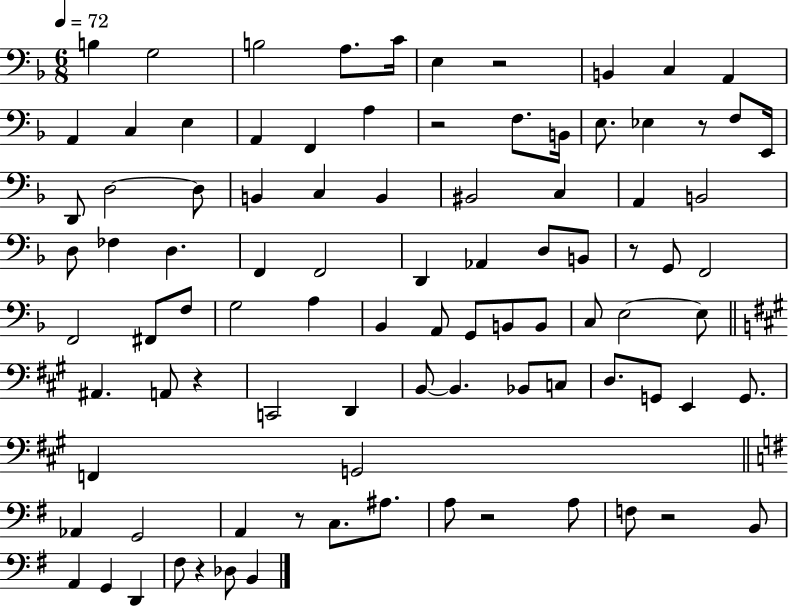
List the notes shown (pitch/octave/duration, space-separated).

B3/q G3/h B3/h A3/e. C4/s E3/q R/h B2/q C3/q A2/q A2/q C3/q E3/q A2/q F2/q A3/q R/h F3/e. B2/s E3/e. Eb3/q R/e F3/e E2/s D2/e D3/h D3/e B2/q C3/q B2/q B#2/h C3/q A2/q B2/h D3/e Fb3/q D3/q. F2/q F2/h D2/q Ab2/q D3/e B2/e R/e G2/e F2/h F2/h F#2/e F3/e G3/h A3/q Bb2/q A2/e G2/e B2/e B2/e C3/e E3/h E3/e A#2/q. A2/e R/q C2/h D2/q B2/e B2/q. Bb2/e C3/e D3/e. G2/e E2/q G2/e. F2/q G2/h Ab2/q G2/h A2/q R/e C3/e. A#3/e. A3/e R/h A3/e F3/e R/h B2/e A2/q G2/q D2/q F#3/e R/q Db3/e B2/q